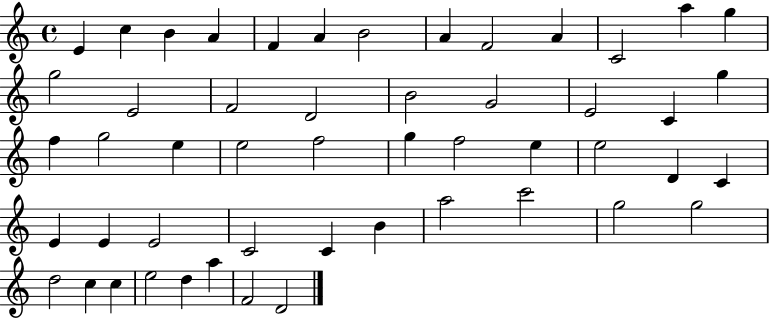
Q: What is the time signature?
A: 4/4